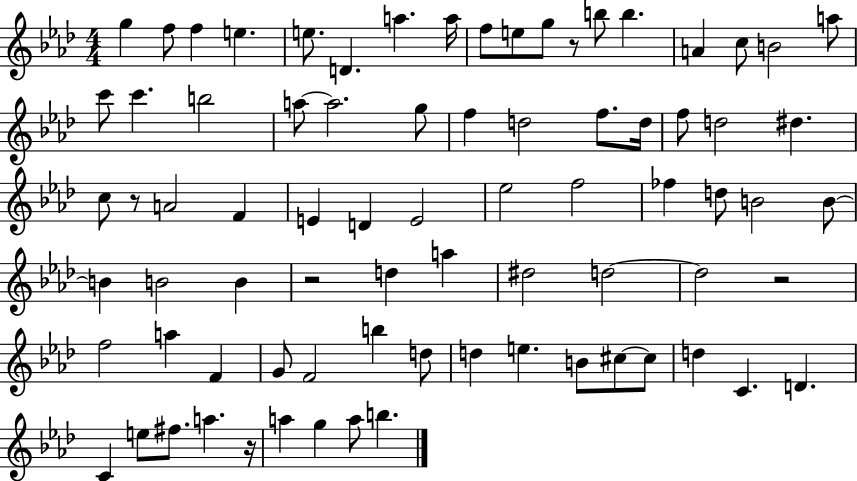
{
  \clef treble
  \numericTimeSignature
  \time 4/4
  \key aes \major
  g''4 f''8 f''4 e''4. | e''8. d'4. a''4. a''16 | f''8 e''8 g''8 r8 b''8 b''4. | a'4 c''8 b'2 a''8 | \break c'''8 c'''4. b''2 | a''8~ a''2. g''8 | f''4 d''2 f''8. d''16 | f''8 d''2 dis''4. | \break c''8 r8 a'2 f'4 | e'4 d'4 e'2 | ees''2 f''2 | fes''4 d''8 b'2 b'8~ | \break b'4 b'2 b'4 | r2 d''4 a''4 | dis''2 d''2~ | d''2 r2 | \break f''2 a''4 f'4 | g'8 f'2 b''4 d''8 | d''4 e''4. b'8 cis''8~ cis''8 | d''4 c'4. d'4. | \break c'4 e''8 fis''8. a''4. r16 | a''4 g''4 a''8 b''4. | \bar "|."
}